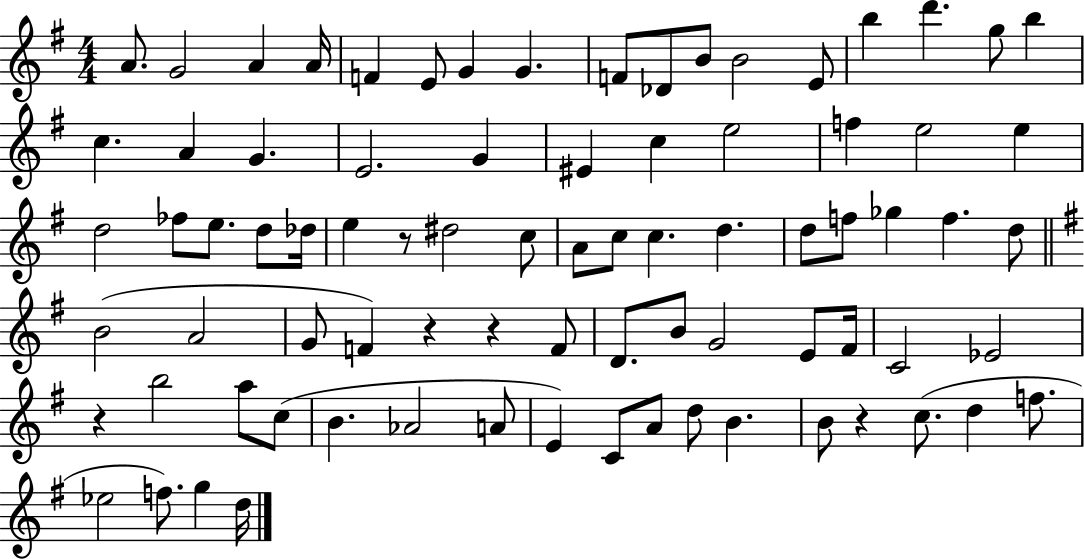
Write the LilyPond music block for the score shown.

{
  \clef treble
  \numericTimeSignature
  \time 4/4
  \key g \major
  a'8. g'2 a'4 a'16 | f'4 e'8 g'4 g'4. | f'8 des'8 b'8 b'2 e'8 | b''4 d'''4. g''8 b''4 | \break c''4. a'4 g'4. | e'2. g'4 | eis'4 c''4 e''2 | f''4 e''2 e''4 | \break d''2 fes''8 e''8. d''8 des''16 | e''4 r8 dis''2 c''8 | a'8 c''8 c''4. d''4. | d''8 f''8 ges''4 f''4. d''8 | \break \bar "||" \break \key g \major b'2( a'2 | g'8 f'4) r4 r4 f'8 | d'8. b'8 g'2 e'8 fis'16 | c'2 ees'2 | \break r4 b''2 a''8 c''8( | b'4. aes'2 a'8 | e'4) c'8 a'8 d''8 b'4. | b'8 r4 c''8.( d''4 f''8. | \break ees''2 f''8.) g''4 d''16 | \bar "|."
}